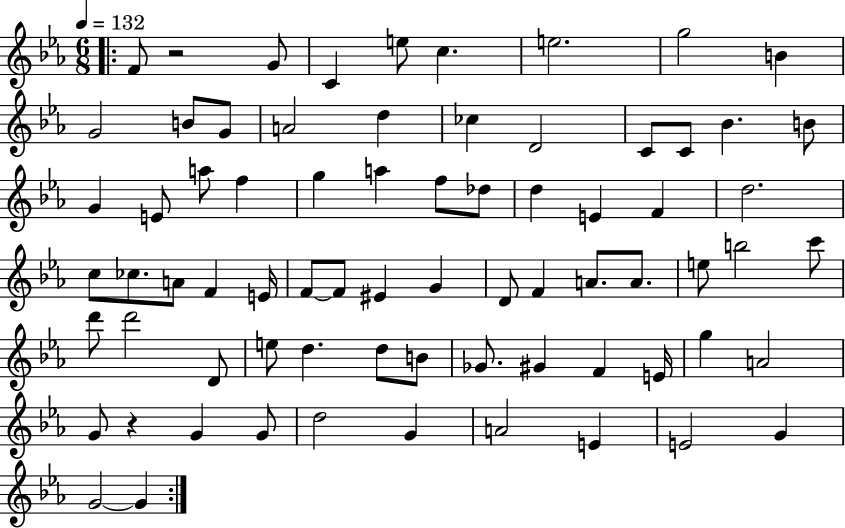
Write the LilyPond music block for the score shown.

{
  \clef treble
  \numericTimeSignature
  \time 6/8
  \key ees \major
  \tempo 4 = 132
  \repeat volta 2 { \bar ".|:" f'8 r2 g'8 | c'4 e''8 c''4. | e''2. | g''2 b'4 | \break g'2 b'8 g'8 | a'2 d''4 | ces''4 d'2 | c'8 c'8 bes'4. b'8 | \break g'4 e'8 a''8 f''4 | g''4 a''4 f''8 des''8 | d''4 e'4 f'4 | d''2. | \break c''8 ces''8. a'8 f'4 e'16 | f'8~ f'8 eis'4 g'4 | d'8 f'4 a'8. a'8. | e''8 b''2 c'''8 | \break d'''8 d'''2 d'8 | e''8 d''4. d''8 b'8 | ges'8. gis'4 f'4 e'16 | g''4 a'2 | \break g'8 r4 g'4 g'8 | d''2 g'4 | a'2 e'4 | e'2 g'4 | \break g'2~ g'4 | }
}